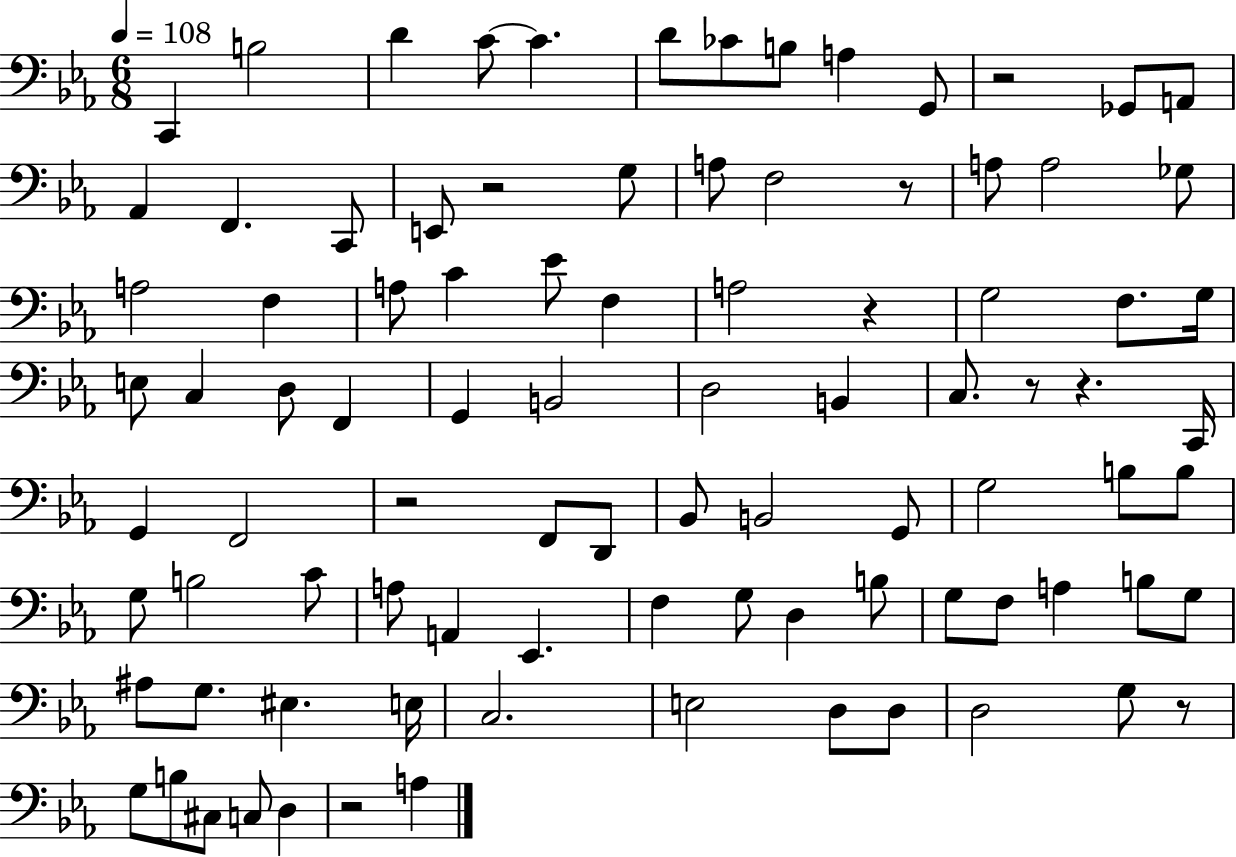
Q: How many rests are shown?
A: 9